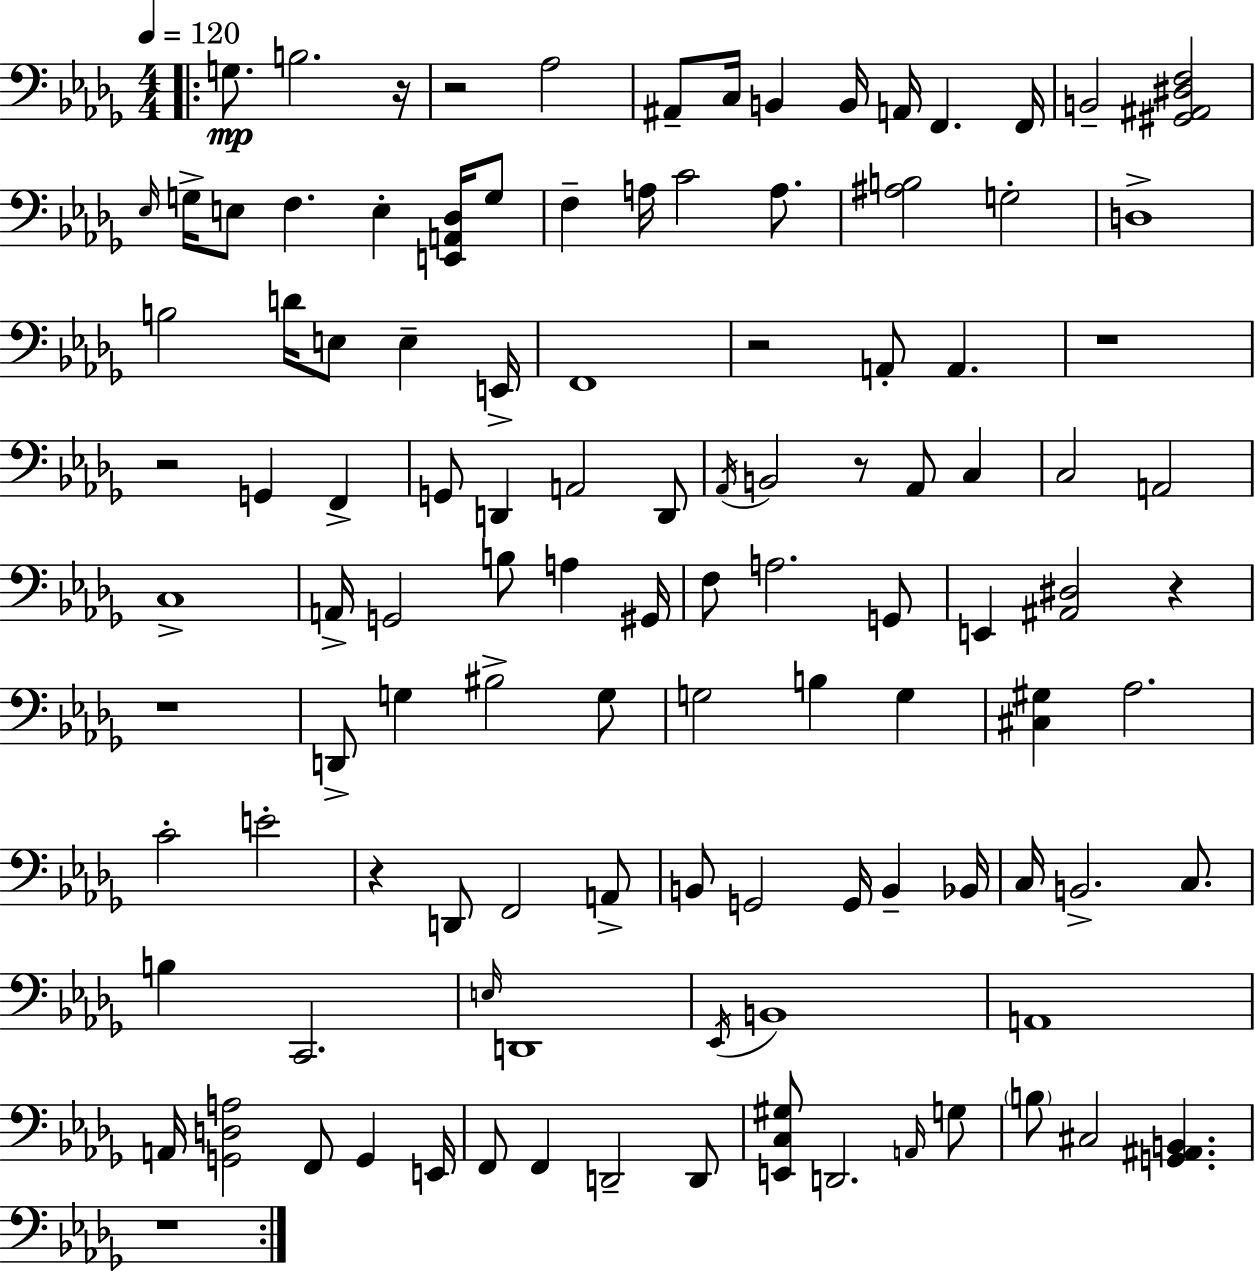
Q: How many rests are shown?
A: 10